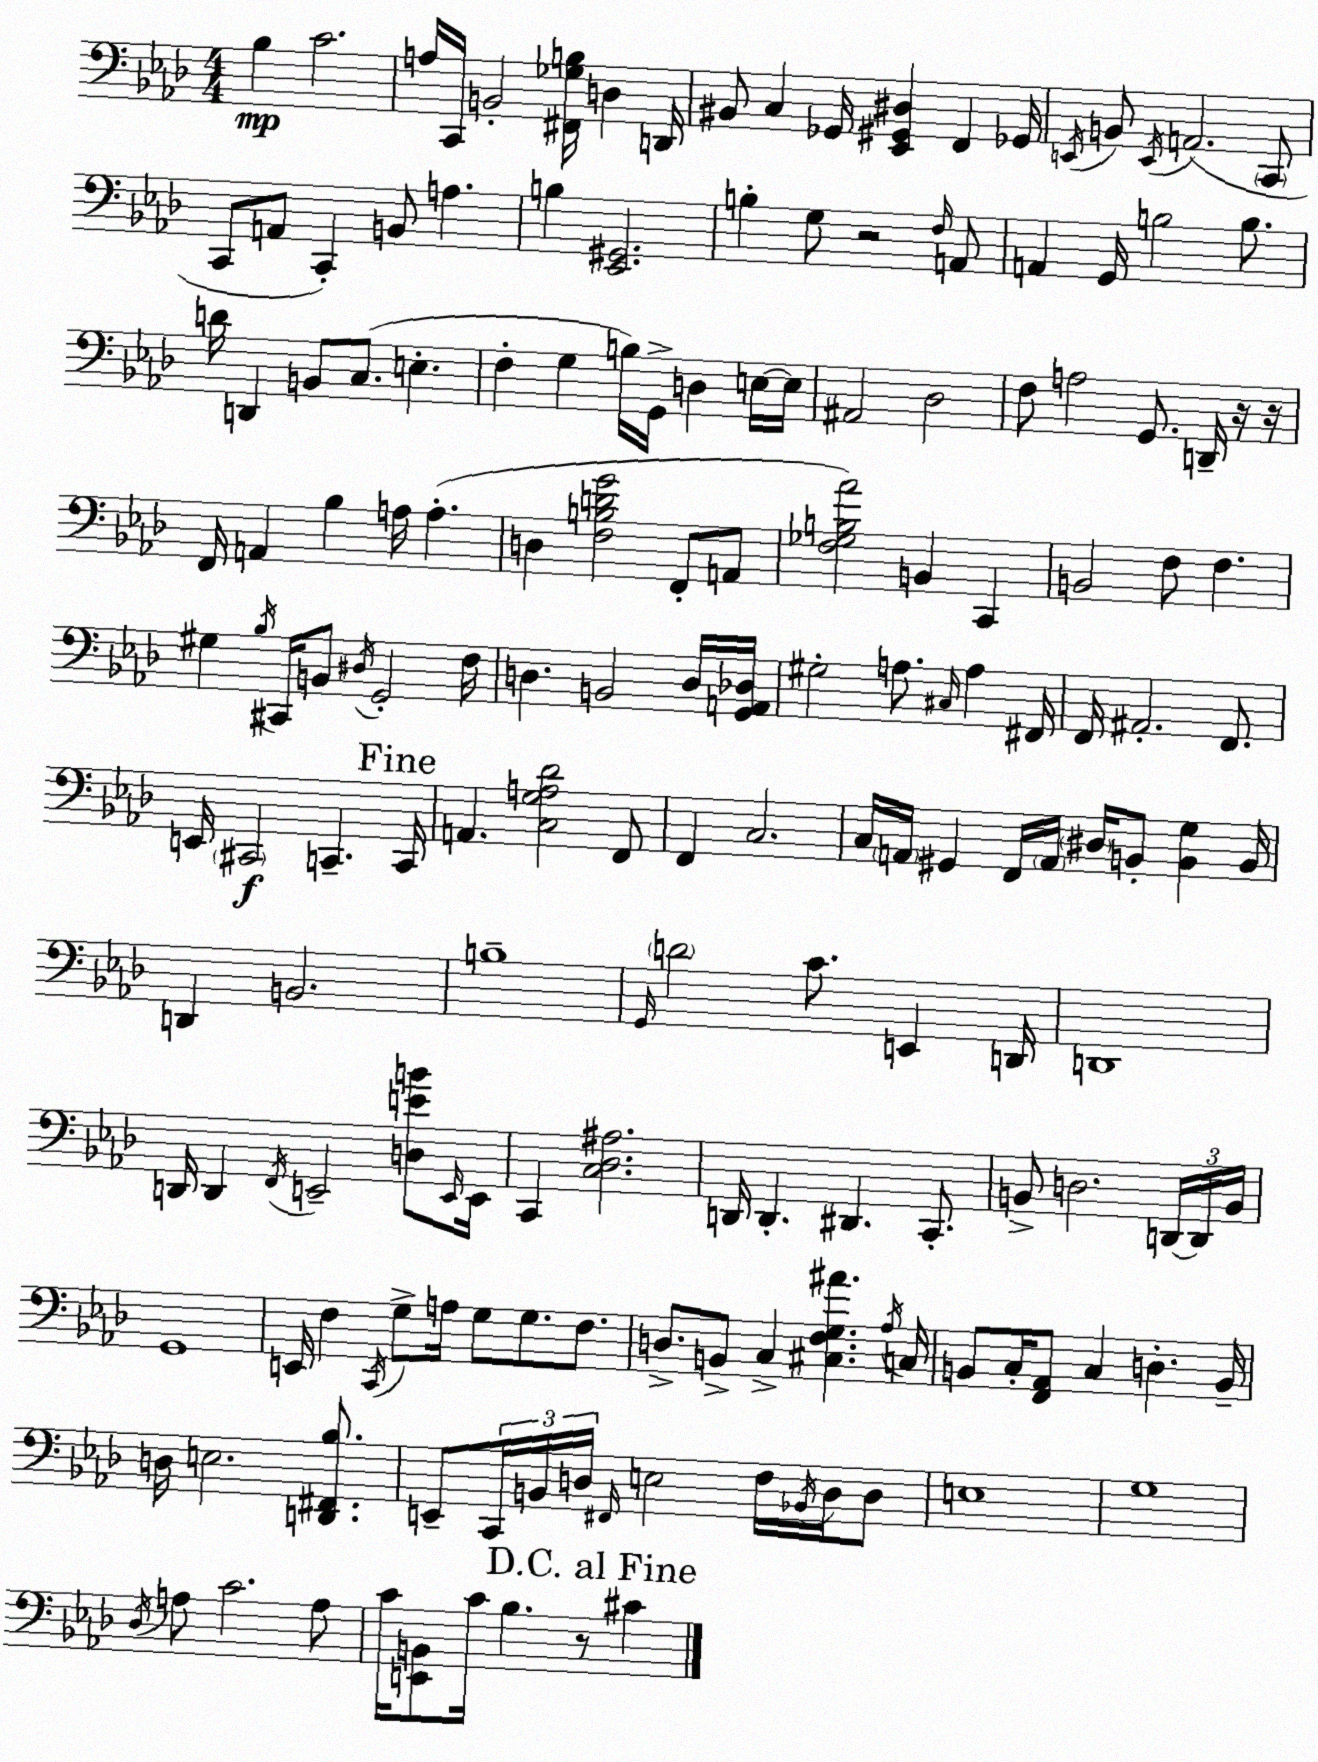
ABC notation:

X:1
T:
M:4/4
L:1/8
K:Ab clef=bass
!mp!B,2 C6 | =A,/2 C,,/2 .=B,,4 [^F,,_G,=B,]/2 =D,2 =D,,/2 | ^B,, C,2 _G,,/2 [E,,^G,,^D,]2 F,,2 _G,,/2 | {/=E,,/2} =B,, {/=E,,/2} (=A,,6 C,, |
C,, =A,, .C,,2) =B,, =A,3 | =B,2 [E,,^G,,]6 | .=B,2 G, z4 {F,/2} =A,, | =A,,2 G,,/2 =B,4 =B,3/2 |
=D/2 =D,,2 =B,, (C,3/2 .=E,3 | .F,2 G,2 =B,/2) !accent!G,,/2 =D,2 =E,/2- =E,/2 | ^A,,4 D,4 | F, =A,4 G,,3/2 !tenuto!=D,,/2 z/2 z/2 |
F,,/2 =A,,2 B,2 =A,/2 (.=A,3 | =D,2 [F,=B,=DG]4 .F,, =A,, | [F,_G,=B,A]4) =B,,2 C,,2 | =B,,4 F, F,3 |
^G,2 {/B,/2} ^C,,/2 =B,, {/^D,/2} .=G,,4 F,/2 | =D,3 =B,,4 =D,/2 [G,,=A,,_D,]/2 | .^G,4 =A,3/2 {^C,/2} =A,2 ^F,,/2 | F,,/2 .^A,,6 F,,3/2 |
=E,,/2 !f!^C,,4 !tenuto!=C,,3 =C,,/2 "^Fine"| =A,,3 [C,G,=A,D]4 F,, | F,,2 C,6 | C,/2 =A,,/2 ^G,,2 F,,/2 =A,,/2 ^D,/2 .=B,, [=B,,=G,]2 =B,,/2 |
=D,,2 =B,,6 | !tenuto!=B,8 | {G,,/2} =D4 C3/2 =E,,2 =D,,/2 | =D,,8 |
=D,,/2 =D,,2 {/F,,/2} !tenuto!=E,,4 [=D,=E=B] {=E,,/2} =E,,/2 | C,,2 [C,D,^A,]6 | =D,,/2 .=D,,3 ^D,,3 .C,,3/2 | !accent!=B,, =D,6 (3=D,,/2- =D,,/2 =B,,/2 |
G,,8 | =E,,/2 F,2 {/C,,/2} !accent!G, =A,/2 G, G,3/2 F,3/2 | !accent!=D,3/2 !accent!=B,, !accent!C,2 [^C,F,G,^A]3 {/_A,/2} =C,/2 | =B,, .C,/2 [F,,A,,] C,2 .=D,3 !tenuto!=B,,/2 |
=D,/2 =E,6 [=D,,^F,,B,]3/2 | !tenuto!=E,, (3C,,/2 =B,,/2 =D,/2 {^F,,/2} =E,4 =F,/2 {/_B,,/2} =D,/2 =D, | =E,8 | G,8 |
{/D,/2} =A, C6 =A, | C/2 [=E,,=B,,] C/2 _B,3 z ^C2 "^D.C. al Fine"|]